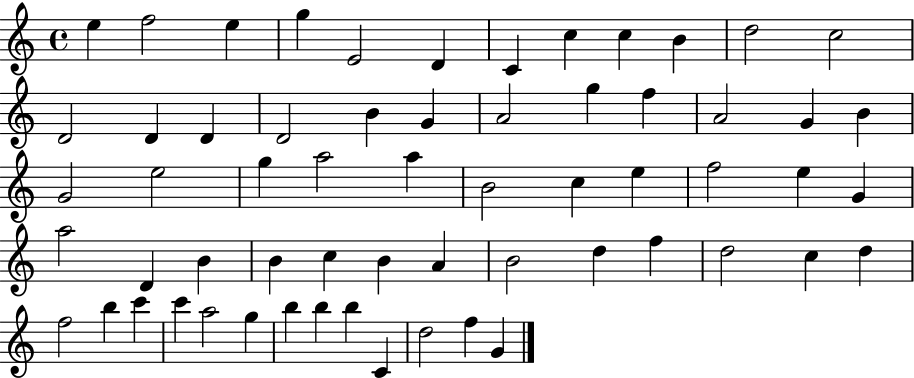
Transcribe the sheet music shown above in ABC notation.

X:1
T:
M:C
L:1/8
K:C
e2 f4 e2 | g2 E4 D2 | C2 c2 c2 B2 | d4 c4 |
D4 D2 D2 | D4 B2 G2 | A4 g2 f2 | A4 G2 B2 |
G4 e4 | g2 a4 a2 | B4 c2 e2 | f4 e2 G2 |
a4 D2 B2 | B2 c2 B2 A2 | B4 d2 f2 | d4 c2 d2 |
f4 b2 c'2 | c'2 a4 g2 | b2 b2 b2 C2 | d4 f2 G2 |]